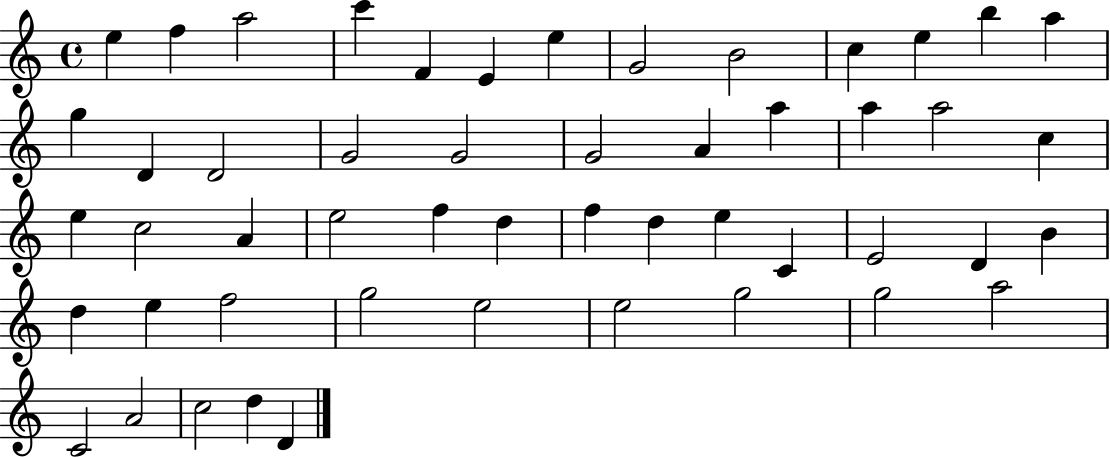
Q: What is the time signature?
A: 4/4